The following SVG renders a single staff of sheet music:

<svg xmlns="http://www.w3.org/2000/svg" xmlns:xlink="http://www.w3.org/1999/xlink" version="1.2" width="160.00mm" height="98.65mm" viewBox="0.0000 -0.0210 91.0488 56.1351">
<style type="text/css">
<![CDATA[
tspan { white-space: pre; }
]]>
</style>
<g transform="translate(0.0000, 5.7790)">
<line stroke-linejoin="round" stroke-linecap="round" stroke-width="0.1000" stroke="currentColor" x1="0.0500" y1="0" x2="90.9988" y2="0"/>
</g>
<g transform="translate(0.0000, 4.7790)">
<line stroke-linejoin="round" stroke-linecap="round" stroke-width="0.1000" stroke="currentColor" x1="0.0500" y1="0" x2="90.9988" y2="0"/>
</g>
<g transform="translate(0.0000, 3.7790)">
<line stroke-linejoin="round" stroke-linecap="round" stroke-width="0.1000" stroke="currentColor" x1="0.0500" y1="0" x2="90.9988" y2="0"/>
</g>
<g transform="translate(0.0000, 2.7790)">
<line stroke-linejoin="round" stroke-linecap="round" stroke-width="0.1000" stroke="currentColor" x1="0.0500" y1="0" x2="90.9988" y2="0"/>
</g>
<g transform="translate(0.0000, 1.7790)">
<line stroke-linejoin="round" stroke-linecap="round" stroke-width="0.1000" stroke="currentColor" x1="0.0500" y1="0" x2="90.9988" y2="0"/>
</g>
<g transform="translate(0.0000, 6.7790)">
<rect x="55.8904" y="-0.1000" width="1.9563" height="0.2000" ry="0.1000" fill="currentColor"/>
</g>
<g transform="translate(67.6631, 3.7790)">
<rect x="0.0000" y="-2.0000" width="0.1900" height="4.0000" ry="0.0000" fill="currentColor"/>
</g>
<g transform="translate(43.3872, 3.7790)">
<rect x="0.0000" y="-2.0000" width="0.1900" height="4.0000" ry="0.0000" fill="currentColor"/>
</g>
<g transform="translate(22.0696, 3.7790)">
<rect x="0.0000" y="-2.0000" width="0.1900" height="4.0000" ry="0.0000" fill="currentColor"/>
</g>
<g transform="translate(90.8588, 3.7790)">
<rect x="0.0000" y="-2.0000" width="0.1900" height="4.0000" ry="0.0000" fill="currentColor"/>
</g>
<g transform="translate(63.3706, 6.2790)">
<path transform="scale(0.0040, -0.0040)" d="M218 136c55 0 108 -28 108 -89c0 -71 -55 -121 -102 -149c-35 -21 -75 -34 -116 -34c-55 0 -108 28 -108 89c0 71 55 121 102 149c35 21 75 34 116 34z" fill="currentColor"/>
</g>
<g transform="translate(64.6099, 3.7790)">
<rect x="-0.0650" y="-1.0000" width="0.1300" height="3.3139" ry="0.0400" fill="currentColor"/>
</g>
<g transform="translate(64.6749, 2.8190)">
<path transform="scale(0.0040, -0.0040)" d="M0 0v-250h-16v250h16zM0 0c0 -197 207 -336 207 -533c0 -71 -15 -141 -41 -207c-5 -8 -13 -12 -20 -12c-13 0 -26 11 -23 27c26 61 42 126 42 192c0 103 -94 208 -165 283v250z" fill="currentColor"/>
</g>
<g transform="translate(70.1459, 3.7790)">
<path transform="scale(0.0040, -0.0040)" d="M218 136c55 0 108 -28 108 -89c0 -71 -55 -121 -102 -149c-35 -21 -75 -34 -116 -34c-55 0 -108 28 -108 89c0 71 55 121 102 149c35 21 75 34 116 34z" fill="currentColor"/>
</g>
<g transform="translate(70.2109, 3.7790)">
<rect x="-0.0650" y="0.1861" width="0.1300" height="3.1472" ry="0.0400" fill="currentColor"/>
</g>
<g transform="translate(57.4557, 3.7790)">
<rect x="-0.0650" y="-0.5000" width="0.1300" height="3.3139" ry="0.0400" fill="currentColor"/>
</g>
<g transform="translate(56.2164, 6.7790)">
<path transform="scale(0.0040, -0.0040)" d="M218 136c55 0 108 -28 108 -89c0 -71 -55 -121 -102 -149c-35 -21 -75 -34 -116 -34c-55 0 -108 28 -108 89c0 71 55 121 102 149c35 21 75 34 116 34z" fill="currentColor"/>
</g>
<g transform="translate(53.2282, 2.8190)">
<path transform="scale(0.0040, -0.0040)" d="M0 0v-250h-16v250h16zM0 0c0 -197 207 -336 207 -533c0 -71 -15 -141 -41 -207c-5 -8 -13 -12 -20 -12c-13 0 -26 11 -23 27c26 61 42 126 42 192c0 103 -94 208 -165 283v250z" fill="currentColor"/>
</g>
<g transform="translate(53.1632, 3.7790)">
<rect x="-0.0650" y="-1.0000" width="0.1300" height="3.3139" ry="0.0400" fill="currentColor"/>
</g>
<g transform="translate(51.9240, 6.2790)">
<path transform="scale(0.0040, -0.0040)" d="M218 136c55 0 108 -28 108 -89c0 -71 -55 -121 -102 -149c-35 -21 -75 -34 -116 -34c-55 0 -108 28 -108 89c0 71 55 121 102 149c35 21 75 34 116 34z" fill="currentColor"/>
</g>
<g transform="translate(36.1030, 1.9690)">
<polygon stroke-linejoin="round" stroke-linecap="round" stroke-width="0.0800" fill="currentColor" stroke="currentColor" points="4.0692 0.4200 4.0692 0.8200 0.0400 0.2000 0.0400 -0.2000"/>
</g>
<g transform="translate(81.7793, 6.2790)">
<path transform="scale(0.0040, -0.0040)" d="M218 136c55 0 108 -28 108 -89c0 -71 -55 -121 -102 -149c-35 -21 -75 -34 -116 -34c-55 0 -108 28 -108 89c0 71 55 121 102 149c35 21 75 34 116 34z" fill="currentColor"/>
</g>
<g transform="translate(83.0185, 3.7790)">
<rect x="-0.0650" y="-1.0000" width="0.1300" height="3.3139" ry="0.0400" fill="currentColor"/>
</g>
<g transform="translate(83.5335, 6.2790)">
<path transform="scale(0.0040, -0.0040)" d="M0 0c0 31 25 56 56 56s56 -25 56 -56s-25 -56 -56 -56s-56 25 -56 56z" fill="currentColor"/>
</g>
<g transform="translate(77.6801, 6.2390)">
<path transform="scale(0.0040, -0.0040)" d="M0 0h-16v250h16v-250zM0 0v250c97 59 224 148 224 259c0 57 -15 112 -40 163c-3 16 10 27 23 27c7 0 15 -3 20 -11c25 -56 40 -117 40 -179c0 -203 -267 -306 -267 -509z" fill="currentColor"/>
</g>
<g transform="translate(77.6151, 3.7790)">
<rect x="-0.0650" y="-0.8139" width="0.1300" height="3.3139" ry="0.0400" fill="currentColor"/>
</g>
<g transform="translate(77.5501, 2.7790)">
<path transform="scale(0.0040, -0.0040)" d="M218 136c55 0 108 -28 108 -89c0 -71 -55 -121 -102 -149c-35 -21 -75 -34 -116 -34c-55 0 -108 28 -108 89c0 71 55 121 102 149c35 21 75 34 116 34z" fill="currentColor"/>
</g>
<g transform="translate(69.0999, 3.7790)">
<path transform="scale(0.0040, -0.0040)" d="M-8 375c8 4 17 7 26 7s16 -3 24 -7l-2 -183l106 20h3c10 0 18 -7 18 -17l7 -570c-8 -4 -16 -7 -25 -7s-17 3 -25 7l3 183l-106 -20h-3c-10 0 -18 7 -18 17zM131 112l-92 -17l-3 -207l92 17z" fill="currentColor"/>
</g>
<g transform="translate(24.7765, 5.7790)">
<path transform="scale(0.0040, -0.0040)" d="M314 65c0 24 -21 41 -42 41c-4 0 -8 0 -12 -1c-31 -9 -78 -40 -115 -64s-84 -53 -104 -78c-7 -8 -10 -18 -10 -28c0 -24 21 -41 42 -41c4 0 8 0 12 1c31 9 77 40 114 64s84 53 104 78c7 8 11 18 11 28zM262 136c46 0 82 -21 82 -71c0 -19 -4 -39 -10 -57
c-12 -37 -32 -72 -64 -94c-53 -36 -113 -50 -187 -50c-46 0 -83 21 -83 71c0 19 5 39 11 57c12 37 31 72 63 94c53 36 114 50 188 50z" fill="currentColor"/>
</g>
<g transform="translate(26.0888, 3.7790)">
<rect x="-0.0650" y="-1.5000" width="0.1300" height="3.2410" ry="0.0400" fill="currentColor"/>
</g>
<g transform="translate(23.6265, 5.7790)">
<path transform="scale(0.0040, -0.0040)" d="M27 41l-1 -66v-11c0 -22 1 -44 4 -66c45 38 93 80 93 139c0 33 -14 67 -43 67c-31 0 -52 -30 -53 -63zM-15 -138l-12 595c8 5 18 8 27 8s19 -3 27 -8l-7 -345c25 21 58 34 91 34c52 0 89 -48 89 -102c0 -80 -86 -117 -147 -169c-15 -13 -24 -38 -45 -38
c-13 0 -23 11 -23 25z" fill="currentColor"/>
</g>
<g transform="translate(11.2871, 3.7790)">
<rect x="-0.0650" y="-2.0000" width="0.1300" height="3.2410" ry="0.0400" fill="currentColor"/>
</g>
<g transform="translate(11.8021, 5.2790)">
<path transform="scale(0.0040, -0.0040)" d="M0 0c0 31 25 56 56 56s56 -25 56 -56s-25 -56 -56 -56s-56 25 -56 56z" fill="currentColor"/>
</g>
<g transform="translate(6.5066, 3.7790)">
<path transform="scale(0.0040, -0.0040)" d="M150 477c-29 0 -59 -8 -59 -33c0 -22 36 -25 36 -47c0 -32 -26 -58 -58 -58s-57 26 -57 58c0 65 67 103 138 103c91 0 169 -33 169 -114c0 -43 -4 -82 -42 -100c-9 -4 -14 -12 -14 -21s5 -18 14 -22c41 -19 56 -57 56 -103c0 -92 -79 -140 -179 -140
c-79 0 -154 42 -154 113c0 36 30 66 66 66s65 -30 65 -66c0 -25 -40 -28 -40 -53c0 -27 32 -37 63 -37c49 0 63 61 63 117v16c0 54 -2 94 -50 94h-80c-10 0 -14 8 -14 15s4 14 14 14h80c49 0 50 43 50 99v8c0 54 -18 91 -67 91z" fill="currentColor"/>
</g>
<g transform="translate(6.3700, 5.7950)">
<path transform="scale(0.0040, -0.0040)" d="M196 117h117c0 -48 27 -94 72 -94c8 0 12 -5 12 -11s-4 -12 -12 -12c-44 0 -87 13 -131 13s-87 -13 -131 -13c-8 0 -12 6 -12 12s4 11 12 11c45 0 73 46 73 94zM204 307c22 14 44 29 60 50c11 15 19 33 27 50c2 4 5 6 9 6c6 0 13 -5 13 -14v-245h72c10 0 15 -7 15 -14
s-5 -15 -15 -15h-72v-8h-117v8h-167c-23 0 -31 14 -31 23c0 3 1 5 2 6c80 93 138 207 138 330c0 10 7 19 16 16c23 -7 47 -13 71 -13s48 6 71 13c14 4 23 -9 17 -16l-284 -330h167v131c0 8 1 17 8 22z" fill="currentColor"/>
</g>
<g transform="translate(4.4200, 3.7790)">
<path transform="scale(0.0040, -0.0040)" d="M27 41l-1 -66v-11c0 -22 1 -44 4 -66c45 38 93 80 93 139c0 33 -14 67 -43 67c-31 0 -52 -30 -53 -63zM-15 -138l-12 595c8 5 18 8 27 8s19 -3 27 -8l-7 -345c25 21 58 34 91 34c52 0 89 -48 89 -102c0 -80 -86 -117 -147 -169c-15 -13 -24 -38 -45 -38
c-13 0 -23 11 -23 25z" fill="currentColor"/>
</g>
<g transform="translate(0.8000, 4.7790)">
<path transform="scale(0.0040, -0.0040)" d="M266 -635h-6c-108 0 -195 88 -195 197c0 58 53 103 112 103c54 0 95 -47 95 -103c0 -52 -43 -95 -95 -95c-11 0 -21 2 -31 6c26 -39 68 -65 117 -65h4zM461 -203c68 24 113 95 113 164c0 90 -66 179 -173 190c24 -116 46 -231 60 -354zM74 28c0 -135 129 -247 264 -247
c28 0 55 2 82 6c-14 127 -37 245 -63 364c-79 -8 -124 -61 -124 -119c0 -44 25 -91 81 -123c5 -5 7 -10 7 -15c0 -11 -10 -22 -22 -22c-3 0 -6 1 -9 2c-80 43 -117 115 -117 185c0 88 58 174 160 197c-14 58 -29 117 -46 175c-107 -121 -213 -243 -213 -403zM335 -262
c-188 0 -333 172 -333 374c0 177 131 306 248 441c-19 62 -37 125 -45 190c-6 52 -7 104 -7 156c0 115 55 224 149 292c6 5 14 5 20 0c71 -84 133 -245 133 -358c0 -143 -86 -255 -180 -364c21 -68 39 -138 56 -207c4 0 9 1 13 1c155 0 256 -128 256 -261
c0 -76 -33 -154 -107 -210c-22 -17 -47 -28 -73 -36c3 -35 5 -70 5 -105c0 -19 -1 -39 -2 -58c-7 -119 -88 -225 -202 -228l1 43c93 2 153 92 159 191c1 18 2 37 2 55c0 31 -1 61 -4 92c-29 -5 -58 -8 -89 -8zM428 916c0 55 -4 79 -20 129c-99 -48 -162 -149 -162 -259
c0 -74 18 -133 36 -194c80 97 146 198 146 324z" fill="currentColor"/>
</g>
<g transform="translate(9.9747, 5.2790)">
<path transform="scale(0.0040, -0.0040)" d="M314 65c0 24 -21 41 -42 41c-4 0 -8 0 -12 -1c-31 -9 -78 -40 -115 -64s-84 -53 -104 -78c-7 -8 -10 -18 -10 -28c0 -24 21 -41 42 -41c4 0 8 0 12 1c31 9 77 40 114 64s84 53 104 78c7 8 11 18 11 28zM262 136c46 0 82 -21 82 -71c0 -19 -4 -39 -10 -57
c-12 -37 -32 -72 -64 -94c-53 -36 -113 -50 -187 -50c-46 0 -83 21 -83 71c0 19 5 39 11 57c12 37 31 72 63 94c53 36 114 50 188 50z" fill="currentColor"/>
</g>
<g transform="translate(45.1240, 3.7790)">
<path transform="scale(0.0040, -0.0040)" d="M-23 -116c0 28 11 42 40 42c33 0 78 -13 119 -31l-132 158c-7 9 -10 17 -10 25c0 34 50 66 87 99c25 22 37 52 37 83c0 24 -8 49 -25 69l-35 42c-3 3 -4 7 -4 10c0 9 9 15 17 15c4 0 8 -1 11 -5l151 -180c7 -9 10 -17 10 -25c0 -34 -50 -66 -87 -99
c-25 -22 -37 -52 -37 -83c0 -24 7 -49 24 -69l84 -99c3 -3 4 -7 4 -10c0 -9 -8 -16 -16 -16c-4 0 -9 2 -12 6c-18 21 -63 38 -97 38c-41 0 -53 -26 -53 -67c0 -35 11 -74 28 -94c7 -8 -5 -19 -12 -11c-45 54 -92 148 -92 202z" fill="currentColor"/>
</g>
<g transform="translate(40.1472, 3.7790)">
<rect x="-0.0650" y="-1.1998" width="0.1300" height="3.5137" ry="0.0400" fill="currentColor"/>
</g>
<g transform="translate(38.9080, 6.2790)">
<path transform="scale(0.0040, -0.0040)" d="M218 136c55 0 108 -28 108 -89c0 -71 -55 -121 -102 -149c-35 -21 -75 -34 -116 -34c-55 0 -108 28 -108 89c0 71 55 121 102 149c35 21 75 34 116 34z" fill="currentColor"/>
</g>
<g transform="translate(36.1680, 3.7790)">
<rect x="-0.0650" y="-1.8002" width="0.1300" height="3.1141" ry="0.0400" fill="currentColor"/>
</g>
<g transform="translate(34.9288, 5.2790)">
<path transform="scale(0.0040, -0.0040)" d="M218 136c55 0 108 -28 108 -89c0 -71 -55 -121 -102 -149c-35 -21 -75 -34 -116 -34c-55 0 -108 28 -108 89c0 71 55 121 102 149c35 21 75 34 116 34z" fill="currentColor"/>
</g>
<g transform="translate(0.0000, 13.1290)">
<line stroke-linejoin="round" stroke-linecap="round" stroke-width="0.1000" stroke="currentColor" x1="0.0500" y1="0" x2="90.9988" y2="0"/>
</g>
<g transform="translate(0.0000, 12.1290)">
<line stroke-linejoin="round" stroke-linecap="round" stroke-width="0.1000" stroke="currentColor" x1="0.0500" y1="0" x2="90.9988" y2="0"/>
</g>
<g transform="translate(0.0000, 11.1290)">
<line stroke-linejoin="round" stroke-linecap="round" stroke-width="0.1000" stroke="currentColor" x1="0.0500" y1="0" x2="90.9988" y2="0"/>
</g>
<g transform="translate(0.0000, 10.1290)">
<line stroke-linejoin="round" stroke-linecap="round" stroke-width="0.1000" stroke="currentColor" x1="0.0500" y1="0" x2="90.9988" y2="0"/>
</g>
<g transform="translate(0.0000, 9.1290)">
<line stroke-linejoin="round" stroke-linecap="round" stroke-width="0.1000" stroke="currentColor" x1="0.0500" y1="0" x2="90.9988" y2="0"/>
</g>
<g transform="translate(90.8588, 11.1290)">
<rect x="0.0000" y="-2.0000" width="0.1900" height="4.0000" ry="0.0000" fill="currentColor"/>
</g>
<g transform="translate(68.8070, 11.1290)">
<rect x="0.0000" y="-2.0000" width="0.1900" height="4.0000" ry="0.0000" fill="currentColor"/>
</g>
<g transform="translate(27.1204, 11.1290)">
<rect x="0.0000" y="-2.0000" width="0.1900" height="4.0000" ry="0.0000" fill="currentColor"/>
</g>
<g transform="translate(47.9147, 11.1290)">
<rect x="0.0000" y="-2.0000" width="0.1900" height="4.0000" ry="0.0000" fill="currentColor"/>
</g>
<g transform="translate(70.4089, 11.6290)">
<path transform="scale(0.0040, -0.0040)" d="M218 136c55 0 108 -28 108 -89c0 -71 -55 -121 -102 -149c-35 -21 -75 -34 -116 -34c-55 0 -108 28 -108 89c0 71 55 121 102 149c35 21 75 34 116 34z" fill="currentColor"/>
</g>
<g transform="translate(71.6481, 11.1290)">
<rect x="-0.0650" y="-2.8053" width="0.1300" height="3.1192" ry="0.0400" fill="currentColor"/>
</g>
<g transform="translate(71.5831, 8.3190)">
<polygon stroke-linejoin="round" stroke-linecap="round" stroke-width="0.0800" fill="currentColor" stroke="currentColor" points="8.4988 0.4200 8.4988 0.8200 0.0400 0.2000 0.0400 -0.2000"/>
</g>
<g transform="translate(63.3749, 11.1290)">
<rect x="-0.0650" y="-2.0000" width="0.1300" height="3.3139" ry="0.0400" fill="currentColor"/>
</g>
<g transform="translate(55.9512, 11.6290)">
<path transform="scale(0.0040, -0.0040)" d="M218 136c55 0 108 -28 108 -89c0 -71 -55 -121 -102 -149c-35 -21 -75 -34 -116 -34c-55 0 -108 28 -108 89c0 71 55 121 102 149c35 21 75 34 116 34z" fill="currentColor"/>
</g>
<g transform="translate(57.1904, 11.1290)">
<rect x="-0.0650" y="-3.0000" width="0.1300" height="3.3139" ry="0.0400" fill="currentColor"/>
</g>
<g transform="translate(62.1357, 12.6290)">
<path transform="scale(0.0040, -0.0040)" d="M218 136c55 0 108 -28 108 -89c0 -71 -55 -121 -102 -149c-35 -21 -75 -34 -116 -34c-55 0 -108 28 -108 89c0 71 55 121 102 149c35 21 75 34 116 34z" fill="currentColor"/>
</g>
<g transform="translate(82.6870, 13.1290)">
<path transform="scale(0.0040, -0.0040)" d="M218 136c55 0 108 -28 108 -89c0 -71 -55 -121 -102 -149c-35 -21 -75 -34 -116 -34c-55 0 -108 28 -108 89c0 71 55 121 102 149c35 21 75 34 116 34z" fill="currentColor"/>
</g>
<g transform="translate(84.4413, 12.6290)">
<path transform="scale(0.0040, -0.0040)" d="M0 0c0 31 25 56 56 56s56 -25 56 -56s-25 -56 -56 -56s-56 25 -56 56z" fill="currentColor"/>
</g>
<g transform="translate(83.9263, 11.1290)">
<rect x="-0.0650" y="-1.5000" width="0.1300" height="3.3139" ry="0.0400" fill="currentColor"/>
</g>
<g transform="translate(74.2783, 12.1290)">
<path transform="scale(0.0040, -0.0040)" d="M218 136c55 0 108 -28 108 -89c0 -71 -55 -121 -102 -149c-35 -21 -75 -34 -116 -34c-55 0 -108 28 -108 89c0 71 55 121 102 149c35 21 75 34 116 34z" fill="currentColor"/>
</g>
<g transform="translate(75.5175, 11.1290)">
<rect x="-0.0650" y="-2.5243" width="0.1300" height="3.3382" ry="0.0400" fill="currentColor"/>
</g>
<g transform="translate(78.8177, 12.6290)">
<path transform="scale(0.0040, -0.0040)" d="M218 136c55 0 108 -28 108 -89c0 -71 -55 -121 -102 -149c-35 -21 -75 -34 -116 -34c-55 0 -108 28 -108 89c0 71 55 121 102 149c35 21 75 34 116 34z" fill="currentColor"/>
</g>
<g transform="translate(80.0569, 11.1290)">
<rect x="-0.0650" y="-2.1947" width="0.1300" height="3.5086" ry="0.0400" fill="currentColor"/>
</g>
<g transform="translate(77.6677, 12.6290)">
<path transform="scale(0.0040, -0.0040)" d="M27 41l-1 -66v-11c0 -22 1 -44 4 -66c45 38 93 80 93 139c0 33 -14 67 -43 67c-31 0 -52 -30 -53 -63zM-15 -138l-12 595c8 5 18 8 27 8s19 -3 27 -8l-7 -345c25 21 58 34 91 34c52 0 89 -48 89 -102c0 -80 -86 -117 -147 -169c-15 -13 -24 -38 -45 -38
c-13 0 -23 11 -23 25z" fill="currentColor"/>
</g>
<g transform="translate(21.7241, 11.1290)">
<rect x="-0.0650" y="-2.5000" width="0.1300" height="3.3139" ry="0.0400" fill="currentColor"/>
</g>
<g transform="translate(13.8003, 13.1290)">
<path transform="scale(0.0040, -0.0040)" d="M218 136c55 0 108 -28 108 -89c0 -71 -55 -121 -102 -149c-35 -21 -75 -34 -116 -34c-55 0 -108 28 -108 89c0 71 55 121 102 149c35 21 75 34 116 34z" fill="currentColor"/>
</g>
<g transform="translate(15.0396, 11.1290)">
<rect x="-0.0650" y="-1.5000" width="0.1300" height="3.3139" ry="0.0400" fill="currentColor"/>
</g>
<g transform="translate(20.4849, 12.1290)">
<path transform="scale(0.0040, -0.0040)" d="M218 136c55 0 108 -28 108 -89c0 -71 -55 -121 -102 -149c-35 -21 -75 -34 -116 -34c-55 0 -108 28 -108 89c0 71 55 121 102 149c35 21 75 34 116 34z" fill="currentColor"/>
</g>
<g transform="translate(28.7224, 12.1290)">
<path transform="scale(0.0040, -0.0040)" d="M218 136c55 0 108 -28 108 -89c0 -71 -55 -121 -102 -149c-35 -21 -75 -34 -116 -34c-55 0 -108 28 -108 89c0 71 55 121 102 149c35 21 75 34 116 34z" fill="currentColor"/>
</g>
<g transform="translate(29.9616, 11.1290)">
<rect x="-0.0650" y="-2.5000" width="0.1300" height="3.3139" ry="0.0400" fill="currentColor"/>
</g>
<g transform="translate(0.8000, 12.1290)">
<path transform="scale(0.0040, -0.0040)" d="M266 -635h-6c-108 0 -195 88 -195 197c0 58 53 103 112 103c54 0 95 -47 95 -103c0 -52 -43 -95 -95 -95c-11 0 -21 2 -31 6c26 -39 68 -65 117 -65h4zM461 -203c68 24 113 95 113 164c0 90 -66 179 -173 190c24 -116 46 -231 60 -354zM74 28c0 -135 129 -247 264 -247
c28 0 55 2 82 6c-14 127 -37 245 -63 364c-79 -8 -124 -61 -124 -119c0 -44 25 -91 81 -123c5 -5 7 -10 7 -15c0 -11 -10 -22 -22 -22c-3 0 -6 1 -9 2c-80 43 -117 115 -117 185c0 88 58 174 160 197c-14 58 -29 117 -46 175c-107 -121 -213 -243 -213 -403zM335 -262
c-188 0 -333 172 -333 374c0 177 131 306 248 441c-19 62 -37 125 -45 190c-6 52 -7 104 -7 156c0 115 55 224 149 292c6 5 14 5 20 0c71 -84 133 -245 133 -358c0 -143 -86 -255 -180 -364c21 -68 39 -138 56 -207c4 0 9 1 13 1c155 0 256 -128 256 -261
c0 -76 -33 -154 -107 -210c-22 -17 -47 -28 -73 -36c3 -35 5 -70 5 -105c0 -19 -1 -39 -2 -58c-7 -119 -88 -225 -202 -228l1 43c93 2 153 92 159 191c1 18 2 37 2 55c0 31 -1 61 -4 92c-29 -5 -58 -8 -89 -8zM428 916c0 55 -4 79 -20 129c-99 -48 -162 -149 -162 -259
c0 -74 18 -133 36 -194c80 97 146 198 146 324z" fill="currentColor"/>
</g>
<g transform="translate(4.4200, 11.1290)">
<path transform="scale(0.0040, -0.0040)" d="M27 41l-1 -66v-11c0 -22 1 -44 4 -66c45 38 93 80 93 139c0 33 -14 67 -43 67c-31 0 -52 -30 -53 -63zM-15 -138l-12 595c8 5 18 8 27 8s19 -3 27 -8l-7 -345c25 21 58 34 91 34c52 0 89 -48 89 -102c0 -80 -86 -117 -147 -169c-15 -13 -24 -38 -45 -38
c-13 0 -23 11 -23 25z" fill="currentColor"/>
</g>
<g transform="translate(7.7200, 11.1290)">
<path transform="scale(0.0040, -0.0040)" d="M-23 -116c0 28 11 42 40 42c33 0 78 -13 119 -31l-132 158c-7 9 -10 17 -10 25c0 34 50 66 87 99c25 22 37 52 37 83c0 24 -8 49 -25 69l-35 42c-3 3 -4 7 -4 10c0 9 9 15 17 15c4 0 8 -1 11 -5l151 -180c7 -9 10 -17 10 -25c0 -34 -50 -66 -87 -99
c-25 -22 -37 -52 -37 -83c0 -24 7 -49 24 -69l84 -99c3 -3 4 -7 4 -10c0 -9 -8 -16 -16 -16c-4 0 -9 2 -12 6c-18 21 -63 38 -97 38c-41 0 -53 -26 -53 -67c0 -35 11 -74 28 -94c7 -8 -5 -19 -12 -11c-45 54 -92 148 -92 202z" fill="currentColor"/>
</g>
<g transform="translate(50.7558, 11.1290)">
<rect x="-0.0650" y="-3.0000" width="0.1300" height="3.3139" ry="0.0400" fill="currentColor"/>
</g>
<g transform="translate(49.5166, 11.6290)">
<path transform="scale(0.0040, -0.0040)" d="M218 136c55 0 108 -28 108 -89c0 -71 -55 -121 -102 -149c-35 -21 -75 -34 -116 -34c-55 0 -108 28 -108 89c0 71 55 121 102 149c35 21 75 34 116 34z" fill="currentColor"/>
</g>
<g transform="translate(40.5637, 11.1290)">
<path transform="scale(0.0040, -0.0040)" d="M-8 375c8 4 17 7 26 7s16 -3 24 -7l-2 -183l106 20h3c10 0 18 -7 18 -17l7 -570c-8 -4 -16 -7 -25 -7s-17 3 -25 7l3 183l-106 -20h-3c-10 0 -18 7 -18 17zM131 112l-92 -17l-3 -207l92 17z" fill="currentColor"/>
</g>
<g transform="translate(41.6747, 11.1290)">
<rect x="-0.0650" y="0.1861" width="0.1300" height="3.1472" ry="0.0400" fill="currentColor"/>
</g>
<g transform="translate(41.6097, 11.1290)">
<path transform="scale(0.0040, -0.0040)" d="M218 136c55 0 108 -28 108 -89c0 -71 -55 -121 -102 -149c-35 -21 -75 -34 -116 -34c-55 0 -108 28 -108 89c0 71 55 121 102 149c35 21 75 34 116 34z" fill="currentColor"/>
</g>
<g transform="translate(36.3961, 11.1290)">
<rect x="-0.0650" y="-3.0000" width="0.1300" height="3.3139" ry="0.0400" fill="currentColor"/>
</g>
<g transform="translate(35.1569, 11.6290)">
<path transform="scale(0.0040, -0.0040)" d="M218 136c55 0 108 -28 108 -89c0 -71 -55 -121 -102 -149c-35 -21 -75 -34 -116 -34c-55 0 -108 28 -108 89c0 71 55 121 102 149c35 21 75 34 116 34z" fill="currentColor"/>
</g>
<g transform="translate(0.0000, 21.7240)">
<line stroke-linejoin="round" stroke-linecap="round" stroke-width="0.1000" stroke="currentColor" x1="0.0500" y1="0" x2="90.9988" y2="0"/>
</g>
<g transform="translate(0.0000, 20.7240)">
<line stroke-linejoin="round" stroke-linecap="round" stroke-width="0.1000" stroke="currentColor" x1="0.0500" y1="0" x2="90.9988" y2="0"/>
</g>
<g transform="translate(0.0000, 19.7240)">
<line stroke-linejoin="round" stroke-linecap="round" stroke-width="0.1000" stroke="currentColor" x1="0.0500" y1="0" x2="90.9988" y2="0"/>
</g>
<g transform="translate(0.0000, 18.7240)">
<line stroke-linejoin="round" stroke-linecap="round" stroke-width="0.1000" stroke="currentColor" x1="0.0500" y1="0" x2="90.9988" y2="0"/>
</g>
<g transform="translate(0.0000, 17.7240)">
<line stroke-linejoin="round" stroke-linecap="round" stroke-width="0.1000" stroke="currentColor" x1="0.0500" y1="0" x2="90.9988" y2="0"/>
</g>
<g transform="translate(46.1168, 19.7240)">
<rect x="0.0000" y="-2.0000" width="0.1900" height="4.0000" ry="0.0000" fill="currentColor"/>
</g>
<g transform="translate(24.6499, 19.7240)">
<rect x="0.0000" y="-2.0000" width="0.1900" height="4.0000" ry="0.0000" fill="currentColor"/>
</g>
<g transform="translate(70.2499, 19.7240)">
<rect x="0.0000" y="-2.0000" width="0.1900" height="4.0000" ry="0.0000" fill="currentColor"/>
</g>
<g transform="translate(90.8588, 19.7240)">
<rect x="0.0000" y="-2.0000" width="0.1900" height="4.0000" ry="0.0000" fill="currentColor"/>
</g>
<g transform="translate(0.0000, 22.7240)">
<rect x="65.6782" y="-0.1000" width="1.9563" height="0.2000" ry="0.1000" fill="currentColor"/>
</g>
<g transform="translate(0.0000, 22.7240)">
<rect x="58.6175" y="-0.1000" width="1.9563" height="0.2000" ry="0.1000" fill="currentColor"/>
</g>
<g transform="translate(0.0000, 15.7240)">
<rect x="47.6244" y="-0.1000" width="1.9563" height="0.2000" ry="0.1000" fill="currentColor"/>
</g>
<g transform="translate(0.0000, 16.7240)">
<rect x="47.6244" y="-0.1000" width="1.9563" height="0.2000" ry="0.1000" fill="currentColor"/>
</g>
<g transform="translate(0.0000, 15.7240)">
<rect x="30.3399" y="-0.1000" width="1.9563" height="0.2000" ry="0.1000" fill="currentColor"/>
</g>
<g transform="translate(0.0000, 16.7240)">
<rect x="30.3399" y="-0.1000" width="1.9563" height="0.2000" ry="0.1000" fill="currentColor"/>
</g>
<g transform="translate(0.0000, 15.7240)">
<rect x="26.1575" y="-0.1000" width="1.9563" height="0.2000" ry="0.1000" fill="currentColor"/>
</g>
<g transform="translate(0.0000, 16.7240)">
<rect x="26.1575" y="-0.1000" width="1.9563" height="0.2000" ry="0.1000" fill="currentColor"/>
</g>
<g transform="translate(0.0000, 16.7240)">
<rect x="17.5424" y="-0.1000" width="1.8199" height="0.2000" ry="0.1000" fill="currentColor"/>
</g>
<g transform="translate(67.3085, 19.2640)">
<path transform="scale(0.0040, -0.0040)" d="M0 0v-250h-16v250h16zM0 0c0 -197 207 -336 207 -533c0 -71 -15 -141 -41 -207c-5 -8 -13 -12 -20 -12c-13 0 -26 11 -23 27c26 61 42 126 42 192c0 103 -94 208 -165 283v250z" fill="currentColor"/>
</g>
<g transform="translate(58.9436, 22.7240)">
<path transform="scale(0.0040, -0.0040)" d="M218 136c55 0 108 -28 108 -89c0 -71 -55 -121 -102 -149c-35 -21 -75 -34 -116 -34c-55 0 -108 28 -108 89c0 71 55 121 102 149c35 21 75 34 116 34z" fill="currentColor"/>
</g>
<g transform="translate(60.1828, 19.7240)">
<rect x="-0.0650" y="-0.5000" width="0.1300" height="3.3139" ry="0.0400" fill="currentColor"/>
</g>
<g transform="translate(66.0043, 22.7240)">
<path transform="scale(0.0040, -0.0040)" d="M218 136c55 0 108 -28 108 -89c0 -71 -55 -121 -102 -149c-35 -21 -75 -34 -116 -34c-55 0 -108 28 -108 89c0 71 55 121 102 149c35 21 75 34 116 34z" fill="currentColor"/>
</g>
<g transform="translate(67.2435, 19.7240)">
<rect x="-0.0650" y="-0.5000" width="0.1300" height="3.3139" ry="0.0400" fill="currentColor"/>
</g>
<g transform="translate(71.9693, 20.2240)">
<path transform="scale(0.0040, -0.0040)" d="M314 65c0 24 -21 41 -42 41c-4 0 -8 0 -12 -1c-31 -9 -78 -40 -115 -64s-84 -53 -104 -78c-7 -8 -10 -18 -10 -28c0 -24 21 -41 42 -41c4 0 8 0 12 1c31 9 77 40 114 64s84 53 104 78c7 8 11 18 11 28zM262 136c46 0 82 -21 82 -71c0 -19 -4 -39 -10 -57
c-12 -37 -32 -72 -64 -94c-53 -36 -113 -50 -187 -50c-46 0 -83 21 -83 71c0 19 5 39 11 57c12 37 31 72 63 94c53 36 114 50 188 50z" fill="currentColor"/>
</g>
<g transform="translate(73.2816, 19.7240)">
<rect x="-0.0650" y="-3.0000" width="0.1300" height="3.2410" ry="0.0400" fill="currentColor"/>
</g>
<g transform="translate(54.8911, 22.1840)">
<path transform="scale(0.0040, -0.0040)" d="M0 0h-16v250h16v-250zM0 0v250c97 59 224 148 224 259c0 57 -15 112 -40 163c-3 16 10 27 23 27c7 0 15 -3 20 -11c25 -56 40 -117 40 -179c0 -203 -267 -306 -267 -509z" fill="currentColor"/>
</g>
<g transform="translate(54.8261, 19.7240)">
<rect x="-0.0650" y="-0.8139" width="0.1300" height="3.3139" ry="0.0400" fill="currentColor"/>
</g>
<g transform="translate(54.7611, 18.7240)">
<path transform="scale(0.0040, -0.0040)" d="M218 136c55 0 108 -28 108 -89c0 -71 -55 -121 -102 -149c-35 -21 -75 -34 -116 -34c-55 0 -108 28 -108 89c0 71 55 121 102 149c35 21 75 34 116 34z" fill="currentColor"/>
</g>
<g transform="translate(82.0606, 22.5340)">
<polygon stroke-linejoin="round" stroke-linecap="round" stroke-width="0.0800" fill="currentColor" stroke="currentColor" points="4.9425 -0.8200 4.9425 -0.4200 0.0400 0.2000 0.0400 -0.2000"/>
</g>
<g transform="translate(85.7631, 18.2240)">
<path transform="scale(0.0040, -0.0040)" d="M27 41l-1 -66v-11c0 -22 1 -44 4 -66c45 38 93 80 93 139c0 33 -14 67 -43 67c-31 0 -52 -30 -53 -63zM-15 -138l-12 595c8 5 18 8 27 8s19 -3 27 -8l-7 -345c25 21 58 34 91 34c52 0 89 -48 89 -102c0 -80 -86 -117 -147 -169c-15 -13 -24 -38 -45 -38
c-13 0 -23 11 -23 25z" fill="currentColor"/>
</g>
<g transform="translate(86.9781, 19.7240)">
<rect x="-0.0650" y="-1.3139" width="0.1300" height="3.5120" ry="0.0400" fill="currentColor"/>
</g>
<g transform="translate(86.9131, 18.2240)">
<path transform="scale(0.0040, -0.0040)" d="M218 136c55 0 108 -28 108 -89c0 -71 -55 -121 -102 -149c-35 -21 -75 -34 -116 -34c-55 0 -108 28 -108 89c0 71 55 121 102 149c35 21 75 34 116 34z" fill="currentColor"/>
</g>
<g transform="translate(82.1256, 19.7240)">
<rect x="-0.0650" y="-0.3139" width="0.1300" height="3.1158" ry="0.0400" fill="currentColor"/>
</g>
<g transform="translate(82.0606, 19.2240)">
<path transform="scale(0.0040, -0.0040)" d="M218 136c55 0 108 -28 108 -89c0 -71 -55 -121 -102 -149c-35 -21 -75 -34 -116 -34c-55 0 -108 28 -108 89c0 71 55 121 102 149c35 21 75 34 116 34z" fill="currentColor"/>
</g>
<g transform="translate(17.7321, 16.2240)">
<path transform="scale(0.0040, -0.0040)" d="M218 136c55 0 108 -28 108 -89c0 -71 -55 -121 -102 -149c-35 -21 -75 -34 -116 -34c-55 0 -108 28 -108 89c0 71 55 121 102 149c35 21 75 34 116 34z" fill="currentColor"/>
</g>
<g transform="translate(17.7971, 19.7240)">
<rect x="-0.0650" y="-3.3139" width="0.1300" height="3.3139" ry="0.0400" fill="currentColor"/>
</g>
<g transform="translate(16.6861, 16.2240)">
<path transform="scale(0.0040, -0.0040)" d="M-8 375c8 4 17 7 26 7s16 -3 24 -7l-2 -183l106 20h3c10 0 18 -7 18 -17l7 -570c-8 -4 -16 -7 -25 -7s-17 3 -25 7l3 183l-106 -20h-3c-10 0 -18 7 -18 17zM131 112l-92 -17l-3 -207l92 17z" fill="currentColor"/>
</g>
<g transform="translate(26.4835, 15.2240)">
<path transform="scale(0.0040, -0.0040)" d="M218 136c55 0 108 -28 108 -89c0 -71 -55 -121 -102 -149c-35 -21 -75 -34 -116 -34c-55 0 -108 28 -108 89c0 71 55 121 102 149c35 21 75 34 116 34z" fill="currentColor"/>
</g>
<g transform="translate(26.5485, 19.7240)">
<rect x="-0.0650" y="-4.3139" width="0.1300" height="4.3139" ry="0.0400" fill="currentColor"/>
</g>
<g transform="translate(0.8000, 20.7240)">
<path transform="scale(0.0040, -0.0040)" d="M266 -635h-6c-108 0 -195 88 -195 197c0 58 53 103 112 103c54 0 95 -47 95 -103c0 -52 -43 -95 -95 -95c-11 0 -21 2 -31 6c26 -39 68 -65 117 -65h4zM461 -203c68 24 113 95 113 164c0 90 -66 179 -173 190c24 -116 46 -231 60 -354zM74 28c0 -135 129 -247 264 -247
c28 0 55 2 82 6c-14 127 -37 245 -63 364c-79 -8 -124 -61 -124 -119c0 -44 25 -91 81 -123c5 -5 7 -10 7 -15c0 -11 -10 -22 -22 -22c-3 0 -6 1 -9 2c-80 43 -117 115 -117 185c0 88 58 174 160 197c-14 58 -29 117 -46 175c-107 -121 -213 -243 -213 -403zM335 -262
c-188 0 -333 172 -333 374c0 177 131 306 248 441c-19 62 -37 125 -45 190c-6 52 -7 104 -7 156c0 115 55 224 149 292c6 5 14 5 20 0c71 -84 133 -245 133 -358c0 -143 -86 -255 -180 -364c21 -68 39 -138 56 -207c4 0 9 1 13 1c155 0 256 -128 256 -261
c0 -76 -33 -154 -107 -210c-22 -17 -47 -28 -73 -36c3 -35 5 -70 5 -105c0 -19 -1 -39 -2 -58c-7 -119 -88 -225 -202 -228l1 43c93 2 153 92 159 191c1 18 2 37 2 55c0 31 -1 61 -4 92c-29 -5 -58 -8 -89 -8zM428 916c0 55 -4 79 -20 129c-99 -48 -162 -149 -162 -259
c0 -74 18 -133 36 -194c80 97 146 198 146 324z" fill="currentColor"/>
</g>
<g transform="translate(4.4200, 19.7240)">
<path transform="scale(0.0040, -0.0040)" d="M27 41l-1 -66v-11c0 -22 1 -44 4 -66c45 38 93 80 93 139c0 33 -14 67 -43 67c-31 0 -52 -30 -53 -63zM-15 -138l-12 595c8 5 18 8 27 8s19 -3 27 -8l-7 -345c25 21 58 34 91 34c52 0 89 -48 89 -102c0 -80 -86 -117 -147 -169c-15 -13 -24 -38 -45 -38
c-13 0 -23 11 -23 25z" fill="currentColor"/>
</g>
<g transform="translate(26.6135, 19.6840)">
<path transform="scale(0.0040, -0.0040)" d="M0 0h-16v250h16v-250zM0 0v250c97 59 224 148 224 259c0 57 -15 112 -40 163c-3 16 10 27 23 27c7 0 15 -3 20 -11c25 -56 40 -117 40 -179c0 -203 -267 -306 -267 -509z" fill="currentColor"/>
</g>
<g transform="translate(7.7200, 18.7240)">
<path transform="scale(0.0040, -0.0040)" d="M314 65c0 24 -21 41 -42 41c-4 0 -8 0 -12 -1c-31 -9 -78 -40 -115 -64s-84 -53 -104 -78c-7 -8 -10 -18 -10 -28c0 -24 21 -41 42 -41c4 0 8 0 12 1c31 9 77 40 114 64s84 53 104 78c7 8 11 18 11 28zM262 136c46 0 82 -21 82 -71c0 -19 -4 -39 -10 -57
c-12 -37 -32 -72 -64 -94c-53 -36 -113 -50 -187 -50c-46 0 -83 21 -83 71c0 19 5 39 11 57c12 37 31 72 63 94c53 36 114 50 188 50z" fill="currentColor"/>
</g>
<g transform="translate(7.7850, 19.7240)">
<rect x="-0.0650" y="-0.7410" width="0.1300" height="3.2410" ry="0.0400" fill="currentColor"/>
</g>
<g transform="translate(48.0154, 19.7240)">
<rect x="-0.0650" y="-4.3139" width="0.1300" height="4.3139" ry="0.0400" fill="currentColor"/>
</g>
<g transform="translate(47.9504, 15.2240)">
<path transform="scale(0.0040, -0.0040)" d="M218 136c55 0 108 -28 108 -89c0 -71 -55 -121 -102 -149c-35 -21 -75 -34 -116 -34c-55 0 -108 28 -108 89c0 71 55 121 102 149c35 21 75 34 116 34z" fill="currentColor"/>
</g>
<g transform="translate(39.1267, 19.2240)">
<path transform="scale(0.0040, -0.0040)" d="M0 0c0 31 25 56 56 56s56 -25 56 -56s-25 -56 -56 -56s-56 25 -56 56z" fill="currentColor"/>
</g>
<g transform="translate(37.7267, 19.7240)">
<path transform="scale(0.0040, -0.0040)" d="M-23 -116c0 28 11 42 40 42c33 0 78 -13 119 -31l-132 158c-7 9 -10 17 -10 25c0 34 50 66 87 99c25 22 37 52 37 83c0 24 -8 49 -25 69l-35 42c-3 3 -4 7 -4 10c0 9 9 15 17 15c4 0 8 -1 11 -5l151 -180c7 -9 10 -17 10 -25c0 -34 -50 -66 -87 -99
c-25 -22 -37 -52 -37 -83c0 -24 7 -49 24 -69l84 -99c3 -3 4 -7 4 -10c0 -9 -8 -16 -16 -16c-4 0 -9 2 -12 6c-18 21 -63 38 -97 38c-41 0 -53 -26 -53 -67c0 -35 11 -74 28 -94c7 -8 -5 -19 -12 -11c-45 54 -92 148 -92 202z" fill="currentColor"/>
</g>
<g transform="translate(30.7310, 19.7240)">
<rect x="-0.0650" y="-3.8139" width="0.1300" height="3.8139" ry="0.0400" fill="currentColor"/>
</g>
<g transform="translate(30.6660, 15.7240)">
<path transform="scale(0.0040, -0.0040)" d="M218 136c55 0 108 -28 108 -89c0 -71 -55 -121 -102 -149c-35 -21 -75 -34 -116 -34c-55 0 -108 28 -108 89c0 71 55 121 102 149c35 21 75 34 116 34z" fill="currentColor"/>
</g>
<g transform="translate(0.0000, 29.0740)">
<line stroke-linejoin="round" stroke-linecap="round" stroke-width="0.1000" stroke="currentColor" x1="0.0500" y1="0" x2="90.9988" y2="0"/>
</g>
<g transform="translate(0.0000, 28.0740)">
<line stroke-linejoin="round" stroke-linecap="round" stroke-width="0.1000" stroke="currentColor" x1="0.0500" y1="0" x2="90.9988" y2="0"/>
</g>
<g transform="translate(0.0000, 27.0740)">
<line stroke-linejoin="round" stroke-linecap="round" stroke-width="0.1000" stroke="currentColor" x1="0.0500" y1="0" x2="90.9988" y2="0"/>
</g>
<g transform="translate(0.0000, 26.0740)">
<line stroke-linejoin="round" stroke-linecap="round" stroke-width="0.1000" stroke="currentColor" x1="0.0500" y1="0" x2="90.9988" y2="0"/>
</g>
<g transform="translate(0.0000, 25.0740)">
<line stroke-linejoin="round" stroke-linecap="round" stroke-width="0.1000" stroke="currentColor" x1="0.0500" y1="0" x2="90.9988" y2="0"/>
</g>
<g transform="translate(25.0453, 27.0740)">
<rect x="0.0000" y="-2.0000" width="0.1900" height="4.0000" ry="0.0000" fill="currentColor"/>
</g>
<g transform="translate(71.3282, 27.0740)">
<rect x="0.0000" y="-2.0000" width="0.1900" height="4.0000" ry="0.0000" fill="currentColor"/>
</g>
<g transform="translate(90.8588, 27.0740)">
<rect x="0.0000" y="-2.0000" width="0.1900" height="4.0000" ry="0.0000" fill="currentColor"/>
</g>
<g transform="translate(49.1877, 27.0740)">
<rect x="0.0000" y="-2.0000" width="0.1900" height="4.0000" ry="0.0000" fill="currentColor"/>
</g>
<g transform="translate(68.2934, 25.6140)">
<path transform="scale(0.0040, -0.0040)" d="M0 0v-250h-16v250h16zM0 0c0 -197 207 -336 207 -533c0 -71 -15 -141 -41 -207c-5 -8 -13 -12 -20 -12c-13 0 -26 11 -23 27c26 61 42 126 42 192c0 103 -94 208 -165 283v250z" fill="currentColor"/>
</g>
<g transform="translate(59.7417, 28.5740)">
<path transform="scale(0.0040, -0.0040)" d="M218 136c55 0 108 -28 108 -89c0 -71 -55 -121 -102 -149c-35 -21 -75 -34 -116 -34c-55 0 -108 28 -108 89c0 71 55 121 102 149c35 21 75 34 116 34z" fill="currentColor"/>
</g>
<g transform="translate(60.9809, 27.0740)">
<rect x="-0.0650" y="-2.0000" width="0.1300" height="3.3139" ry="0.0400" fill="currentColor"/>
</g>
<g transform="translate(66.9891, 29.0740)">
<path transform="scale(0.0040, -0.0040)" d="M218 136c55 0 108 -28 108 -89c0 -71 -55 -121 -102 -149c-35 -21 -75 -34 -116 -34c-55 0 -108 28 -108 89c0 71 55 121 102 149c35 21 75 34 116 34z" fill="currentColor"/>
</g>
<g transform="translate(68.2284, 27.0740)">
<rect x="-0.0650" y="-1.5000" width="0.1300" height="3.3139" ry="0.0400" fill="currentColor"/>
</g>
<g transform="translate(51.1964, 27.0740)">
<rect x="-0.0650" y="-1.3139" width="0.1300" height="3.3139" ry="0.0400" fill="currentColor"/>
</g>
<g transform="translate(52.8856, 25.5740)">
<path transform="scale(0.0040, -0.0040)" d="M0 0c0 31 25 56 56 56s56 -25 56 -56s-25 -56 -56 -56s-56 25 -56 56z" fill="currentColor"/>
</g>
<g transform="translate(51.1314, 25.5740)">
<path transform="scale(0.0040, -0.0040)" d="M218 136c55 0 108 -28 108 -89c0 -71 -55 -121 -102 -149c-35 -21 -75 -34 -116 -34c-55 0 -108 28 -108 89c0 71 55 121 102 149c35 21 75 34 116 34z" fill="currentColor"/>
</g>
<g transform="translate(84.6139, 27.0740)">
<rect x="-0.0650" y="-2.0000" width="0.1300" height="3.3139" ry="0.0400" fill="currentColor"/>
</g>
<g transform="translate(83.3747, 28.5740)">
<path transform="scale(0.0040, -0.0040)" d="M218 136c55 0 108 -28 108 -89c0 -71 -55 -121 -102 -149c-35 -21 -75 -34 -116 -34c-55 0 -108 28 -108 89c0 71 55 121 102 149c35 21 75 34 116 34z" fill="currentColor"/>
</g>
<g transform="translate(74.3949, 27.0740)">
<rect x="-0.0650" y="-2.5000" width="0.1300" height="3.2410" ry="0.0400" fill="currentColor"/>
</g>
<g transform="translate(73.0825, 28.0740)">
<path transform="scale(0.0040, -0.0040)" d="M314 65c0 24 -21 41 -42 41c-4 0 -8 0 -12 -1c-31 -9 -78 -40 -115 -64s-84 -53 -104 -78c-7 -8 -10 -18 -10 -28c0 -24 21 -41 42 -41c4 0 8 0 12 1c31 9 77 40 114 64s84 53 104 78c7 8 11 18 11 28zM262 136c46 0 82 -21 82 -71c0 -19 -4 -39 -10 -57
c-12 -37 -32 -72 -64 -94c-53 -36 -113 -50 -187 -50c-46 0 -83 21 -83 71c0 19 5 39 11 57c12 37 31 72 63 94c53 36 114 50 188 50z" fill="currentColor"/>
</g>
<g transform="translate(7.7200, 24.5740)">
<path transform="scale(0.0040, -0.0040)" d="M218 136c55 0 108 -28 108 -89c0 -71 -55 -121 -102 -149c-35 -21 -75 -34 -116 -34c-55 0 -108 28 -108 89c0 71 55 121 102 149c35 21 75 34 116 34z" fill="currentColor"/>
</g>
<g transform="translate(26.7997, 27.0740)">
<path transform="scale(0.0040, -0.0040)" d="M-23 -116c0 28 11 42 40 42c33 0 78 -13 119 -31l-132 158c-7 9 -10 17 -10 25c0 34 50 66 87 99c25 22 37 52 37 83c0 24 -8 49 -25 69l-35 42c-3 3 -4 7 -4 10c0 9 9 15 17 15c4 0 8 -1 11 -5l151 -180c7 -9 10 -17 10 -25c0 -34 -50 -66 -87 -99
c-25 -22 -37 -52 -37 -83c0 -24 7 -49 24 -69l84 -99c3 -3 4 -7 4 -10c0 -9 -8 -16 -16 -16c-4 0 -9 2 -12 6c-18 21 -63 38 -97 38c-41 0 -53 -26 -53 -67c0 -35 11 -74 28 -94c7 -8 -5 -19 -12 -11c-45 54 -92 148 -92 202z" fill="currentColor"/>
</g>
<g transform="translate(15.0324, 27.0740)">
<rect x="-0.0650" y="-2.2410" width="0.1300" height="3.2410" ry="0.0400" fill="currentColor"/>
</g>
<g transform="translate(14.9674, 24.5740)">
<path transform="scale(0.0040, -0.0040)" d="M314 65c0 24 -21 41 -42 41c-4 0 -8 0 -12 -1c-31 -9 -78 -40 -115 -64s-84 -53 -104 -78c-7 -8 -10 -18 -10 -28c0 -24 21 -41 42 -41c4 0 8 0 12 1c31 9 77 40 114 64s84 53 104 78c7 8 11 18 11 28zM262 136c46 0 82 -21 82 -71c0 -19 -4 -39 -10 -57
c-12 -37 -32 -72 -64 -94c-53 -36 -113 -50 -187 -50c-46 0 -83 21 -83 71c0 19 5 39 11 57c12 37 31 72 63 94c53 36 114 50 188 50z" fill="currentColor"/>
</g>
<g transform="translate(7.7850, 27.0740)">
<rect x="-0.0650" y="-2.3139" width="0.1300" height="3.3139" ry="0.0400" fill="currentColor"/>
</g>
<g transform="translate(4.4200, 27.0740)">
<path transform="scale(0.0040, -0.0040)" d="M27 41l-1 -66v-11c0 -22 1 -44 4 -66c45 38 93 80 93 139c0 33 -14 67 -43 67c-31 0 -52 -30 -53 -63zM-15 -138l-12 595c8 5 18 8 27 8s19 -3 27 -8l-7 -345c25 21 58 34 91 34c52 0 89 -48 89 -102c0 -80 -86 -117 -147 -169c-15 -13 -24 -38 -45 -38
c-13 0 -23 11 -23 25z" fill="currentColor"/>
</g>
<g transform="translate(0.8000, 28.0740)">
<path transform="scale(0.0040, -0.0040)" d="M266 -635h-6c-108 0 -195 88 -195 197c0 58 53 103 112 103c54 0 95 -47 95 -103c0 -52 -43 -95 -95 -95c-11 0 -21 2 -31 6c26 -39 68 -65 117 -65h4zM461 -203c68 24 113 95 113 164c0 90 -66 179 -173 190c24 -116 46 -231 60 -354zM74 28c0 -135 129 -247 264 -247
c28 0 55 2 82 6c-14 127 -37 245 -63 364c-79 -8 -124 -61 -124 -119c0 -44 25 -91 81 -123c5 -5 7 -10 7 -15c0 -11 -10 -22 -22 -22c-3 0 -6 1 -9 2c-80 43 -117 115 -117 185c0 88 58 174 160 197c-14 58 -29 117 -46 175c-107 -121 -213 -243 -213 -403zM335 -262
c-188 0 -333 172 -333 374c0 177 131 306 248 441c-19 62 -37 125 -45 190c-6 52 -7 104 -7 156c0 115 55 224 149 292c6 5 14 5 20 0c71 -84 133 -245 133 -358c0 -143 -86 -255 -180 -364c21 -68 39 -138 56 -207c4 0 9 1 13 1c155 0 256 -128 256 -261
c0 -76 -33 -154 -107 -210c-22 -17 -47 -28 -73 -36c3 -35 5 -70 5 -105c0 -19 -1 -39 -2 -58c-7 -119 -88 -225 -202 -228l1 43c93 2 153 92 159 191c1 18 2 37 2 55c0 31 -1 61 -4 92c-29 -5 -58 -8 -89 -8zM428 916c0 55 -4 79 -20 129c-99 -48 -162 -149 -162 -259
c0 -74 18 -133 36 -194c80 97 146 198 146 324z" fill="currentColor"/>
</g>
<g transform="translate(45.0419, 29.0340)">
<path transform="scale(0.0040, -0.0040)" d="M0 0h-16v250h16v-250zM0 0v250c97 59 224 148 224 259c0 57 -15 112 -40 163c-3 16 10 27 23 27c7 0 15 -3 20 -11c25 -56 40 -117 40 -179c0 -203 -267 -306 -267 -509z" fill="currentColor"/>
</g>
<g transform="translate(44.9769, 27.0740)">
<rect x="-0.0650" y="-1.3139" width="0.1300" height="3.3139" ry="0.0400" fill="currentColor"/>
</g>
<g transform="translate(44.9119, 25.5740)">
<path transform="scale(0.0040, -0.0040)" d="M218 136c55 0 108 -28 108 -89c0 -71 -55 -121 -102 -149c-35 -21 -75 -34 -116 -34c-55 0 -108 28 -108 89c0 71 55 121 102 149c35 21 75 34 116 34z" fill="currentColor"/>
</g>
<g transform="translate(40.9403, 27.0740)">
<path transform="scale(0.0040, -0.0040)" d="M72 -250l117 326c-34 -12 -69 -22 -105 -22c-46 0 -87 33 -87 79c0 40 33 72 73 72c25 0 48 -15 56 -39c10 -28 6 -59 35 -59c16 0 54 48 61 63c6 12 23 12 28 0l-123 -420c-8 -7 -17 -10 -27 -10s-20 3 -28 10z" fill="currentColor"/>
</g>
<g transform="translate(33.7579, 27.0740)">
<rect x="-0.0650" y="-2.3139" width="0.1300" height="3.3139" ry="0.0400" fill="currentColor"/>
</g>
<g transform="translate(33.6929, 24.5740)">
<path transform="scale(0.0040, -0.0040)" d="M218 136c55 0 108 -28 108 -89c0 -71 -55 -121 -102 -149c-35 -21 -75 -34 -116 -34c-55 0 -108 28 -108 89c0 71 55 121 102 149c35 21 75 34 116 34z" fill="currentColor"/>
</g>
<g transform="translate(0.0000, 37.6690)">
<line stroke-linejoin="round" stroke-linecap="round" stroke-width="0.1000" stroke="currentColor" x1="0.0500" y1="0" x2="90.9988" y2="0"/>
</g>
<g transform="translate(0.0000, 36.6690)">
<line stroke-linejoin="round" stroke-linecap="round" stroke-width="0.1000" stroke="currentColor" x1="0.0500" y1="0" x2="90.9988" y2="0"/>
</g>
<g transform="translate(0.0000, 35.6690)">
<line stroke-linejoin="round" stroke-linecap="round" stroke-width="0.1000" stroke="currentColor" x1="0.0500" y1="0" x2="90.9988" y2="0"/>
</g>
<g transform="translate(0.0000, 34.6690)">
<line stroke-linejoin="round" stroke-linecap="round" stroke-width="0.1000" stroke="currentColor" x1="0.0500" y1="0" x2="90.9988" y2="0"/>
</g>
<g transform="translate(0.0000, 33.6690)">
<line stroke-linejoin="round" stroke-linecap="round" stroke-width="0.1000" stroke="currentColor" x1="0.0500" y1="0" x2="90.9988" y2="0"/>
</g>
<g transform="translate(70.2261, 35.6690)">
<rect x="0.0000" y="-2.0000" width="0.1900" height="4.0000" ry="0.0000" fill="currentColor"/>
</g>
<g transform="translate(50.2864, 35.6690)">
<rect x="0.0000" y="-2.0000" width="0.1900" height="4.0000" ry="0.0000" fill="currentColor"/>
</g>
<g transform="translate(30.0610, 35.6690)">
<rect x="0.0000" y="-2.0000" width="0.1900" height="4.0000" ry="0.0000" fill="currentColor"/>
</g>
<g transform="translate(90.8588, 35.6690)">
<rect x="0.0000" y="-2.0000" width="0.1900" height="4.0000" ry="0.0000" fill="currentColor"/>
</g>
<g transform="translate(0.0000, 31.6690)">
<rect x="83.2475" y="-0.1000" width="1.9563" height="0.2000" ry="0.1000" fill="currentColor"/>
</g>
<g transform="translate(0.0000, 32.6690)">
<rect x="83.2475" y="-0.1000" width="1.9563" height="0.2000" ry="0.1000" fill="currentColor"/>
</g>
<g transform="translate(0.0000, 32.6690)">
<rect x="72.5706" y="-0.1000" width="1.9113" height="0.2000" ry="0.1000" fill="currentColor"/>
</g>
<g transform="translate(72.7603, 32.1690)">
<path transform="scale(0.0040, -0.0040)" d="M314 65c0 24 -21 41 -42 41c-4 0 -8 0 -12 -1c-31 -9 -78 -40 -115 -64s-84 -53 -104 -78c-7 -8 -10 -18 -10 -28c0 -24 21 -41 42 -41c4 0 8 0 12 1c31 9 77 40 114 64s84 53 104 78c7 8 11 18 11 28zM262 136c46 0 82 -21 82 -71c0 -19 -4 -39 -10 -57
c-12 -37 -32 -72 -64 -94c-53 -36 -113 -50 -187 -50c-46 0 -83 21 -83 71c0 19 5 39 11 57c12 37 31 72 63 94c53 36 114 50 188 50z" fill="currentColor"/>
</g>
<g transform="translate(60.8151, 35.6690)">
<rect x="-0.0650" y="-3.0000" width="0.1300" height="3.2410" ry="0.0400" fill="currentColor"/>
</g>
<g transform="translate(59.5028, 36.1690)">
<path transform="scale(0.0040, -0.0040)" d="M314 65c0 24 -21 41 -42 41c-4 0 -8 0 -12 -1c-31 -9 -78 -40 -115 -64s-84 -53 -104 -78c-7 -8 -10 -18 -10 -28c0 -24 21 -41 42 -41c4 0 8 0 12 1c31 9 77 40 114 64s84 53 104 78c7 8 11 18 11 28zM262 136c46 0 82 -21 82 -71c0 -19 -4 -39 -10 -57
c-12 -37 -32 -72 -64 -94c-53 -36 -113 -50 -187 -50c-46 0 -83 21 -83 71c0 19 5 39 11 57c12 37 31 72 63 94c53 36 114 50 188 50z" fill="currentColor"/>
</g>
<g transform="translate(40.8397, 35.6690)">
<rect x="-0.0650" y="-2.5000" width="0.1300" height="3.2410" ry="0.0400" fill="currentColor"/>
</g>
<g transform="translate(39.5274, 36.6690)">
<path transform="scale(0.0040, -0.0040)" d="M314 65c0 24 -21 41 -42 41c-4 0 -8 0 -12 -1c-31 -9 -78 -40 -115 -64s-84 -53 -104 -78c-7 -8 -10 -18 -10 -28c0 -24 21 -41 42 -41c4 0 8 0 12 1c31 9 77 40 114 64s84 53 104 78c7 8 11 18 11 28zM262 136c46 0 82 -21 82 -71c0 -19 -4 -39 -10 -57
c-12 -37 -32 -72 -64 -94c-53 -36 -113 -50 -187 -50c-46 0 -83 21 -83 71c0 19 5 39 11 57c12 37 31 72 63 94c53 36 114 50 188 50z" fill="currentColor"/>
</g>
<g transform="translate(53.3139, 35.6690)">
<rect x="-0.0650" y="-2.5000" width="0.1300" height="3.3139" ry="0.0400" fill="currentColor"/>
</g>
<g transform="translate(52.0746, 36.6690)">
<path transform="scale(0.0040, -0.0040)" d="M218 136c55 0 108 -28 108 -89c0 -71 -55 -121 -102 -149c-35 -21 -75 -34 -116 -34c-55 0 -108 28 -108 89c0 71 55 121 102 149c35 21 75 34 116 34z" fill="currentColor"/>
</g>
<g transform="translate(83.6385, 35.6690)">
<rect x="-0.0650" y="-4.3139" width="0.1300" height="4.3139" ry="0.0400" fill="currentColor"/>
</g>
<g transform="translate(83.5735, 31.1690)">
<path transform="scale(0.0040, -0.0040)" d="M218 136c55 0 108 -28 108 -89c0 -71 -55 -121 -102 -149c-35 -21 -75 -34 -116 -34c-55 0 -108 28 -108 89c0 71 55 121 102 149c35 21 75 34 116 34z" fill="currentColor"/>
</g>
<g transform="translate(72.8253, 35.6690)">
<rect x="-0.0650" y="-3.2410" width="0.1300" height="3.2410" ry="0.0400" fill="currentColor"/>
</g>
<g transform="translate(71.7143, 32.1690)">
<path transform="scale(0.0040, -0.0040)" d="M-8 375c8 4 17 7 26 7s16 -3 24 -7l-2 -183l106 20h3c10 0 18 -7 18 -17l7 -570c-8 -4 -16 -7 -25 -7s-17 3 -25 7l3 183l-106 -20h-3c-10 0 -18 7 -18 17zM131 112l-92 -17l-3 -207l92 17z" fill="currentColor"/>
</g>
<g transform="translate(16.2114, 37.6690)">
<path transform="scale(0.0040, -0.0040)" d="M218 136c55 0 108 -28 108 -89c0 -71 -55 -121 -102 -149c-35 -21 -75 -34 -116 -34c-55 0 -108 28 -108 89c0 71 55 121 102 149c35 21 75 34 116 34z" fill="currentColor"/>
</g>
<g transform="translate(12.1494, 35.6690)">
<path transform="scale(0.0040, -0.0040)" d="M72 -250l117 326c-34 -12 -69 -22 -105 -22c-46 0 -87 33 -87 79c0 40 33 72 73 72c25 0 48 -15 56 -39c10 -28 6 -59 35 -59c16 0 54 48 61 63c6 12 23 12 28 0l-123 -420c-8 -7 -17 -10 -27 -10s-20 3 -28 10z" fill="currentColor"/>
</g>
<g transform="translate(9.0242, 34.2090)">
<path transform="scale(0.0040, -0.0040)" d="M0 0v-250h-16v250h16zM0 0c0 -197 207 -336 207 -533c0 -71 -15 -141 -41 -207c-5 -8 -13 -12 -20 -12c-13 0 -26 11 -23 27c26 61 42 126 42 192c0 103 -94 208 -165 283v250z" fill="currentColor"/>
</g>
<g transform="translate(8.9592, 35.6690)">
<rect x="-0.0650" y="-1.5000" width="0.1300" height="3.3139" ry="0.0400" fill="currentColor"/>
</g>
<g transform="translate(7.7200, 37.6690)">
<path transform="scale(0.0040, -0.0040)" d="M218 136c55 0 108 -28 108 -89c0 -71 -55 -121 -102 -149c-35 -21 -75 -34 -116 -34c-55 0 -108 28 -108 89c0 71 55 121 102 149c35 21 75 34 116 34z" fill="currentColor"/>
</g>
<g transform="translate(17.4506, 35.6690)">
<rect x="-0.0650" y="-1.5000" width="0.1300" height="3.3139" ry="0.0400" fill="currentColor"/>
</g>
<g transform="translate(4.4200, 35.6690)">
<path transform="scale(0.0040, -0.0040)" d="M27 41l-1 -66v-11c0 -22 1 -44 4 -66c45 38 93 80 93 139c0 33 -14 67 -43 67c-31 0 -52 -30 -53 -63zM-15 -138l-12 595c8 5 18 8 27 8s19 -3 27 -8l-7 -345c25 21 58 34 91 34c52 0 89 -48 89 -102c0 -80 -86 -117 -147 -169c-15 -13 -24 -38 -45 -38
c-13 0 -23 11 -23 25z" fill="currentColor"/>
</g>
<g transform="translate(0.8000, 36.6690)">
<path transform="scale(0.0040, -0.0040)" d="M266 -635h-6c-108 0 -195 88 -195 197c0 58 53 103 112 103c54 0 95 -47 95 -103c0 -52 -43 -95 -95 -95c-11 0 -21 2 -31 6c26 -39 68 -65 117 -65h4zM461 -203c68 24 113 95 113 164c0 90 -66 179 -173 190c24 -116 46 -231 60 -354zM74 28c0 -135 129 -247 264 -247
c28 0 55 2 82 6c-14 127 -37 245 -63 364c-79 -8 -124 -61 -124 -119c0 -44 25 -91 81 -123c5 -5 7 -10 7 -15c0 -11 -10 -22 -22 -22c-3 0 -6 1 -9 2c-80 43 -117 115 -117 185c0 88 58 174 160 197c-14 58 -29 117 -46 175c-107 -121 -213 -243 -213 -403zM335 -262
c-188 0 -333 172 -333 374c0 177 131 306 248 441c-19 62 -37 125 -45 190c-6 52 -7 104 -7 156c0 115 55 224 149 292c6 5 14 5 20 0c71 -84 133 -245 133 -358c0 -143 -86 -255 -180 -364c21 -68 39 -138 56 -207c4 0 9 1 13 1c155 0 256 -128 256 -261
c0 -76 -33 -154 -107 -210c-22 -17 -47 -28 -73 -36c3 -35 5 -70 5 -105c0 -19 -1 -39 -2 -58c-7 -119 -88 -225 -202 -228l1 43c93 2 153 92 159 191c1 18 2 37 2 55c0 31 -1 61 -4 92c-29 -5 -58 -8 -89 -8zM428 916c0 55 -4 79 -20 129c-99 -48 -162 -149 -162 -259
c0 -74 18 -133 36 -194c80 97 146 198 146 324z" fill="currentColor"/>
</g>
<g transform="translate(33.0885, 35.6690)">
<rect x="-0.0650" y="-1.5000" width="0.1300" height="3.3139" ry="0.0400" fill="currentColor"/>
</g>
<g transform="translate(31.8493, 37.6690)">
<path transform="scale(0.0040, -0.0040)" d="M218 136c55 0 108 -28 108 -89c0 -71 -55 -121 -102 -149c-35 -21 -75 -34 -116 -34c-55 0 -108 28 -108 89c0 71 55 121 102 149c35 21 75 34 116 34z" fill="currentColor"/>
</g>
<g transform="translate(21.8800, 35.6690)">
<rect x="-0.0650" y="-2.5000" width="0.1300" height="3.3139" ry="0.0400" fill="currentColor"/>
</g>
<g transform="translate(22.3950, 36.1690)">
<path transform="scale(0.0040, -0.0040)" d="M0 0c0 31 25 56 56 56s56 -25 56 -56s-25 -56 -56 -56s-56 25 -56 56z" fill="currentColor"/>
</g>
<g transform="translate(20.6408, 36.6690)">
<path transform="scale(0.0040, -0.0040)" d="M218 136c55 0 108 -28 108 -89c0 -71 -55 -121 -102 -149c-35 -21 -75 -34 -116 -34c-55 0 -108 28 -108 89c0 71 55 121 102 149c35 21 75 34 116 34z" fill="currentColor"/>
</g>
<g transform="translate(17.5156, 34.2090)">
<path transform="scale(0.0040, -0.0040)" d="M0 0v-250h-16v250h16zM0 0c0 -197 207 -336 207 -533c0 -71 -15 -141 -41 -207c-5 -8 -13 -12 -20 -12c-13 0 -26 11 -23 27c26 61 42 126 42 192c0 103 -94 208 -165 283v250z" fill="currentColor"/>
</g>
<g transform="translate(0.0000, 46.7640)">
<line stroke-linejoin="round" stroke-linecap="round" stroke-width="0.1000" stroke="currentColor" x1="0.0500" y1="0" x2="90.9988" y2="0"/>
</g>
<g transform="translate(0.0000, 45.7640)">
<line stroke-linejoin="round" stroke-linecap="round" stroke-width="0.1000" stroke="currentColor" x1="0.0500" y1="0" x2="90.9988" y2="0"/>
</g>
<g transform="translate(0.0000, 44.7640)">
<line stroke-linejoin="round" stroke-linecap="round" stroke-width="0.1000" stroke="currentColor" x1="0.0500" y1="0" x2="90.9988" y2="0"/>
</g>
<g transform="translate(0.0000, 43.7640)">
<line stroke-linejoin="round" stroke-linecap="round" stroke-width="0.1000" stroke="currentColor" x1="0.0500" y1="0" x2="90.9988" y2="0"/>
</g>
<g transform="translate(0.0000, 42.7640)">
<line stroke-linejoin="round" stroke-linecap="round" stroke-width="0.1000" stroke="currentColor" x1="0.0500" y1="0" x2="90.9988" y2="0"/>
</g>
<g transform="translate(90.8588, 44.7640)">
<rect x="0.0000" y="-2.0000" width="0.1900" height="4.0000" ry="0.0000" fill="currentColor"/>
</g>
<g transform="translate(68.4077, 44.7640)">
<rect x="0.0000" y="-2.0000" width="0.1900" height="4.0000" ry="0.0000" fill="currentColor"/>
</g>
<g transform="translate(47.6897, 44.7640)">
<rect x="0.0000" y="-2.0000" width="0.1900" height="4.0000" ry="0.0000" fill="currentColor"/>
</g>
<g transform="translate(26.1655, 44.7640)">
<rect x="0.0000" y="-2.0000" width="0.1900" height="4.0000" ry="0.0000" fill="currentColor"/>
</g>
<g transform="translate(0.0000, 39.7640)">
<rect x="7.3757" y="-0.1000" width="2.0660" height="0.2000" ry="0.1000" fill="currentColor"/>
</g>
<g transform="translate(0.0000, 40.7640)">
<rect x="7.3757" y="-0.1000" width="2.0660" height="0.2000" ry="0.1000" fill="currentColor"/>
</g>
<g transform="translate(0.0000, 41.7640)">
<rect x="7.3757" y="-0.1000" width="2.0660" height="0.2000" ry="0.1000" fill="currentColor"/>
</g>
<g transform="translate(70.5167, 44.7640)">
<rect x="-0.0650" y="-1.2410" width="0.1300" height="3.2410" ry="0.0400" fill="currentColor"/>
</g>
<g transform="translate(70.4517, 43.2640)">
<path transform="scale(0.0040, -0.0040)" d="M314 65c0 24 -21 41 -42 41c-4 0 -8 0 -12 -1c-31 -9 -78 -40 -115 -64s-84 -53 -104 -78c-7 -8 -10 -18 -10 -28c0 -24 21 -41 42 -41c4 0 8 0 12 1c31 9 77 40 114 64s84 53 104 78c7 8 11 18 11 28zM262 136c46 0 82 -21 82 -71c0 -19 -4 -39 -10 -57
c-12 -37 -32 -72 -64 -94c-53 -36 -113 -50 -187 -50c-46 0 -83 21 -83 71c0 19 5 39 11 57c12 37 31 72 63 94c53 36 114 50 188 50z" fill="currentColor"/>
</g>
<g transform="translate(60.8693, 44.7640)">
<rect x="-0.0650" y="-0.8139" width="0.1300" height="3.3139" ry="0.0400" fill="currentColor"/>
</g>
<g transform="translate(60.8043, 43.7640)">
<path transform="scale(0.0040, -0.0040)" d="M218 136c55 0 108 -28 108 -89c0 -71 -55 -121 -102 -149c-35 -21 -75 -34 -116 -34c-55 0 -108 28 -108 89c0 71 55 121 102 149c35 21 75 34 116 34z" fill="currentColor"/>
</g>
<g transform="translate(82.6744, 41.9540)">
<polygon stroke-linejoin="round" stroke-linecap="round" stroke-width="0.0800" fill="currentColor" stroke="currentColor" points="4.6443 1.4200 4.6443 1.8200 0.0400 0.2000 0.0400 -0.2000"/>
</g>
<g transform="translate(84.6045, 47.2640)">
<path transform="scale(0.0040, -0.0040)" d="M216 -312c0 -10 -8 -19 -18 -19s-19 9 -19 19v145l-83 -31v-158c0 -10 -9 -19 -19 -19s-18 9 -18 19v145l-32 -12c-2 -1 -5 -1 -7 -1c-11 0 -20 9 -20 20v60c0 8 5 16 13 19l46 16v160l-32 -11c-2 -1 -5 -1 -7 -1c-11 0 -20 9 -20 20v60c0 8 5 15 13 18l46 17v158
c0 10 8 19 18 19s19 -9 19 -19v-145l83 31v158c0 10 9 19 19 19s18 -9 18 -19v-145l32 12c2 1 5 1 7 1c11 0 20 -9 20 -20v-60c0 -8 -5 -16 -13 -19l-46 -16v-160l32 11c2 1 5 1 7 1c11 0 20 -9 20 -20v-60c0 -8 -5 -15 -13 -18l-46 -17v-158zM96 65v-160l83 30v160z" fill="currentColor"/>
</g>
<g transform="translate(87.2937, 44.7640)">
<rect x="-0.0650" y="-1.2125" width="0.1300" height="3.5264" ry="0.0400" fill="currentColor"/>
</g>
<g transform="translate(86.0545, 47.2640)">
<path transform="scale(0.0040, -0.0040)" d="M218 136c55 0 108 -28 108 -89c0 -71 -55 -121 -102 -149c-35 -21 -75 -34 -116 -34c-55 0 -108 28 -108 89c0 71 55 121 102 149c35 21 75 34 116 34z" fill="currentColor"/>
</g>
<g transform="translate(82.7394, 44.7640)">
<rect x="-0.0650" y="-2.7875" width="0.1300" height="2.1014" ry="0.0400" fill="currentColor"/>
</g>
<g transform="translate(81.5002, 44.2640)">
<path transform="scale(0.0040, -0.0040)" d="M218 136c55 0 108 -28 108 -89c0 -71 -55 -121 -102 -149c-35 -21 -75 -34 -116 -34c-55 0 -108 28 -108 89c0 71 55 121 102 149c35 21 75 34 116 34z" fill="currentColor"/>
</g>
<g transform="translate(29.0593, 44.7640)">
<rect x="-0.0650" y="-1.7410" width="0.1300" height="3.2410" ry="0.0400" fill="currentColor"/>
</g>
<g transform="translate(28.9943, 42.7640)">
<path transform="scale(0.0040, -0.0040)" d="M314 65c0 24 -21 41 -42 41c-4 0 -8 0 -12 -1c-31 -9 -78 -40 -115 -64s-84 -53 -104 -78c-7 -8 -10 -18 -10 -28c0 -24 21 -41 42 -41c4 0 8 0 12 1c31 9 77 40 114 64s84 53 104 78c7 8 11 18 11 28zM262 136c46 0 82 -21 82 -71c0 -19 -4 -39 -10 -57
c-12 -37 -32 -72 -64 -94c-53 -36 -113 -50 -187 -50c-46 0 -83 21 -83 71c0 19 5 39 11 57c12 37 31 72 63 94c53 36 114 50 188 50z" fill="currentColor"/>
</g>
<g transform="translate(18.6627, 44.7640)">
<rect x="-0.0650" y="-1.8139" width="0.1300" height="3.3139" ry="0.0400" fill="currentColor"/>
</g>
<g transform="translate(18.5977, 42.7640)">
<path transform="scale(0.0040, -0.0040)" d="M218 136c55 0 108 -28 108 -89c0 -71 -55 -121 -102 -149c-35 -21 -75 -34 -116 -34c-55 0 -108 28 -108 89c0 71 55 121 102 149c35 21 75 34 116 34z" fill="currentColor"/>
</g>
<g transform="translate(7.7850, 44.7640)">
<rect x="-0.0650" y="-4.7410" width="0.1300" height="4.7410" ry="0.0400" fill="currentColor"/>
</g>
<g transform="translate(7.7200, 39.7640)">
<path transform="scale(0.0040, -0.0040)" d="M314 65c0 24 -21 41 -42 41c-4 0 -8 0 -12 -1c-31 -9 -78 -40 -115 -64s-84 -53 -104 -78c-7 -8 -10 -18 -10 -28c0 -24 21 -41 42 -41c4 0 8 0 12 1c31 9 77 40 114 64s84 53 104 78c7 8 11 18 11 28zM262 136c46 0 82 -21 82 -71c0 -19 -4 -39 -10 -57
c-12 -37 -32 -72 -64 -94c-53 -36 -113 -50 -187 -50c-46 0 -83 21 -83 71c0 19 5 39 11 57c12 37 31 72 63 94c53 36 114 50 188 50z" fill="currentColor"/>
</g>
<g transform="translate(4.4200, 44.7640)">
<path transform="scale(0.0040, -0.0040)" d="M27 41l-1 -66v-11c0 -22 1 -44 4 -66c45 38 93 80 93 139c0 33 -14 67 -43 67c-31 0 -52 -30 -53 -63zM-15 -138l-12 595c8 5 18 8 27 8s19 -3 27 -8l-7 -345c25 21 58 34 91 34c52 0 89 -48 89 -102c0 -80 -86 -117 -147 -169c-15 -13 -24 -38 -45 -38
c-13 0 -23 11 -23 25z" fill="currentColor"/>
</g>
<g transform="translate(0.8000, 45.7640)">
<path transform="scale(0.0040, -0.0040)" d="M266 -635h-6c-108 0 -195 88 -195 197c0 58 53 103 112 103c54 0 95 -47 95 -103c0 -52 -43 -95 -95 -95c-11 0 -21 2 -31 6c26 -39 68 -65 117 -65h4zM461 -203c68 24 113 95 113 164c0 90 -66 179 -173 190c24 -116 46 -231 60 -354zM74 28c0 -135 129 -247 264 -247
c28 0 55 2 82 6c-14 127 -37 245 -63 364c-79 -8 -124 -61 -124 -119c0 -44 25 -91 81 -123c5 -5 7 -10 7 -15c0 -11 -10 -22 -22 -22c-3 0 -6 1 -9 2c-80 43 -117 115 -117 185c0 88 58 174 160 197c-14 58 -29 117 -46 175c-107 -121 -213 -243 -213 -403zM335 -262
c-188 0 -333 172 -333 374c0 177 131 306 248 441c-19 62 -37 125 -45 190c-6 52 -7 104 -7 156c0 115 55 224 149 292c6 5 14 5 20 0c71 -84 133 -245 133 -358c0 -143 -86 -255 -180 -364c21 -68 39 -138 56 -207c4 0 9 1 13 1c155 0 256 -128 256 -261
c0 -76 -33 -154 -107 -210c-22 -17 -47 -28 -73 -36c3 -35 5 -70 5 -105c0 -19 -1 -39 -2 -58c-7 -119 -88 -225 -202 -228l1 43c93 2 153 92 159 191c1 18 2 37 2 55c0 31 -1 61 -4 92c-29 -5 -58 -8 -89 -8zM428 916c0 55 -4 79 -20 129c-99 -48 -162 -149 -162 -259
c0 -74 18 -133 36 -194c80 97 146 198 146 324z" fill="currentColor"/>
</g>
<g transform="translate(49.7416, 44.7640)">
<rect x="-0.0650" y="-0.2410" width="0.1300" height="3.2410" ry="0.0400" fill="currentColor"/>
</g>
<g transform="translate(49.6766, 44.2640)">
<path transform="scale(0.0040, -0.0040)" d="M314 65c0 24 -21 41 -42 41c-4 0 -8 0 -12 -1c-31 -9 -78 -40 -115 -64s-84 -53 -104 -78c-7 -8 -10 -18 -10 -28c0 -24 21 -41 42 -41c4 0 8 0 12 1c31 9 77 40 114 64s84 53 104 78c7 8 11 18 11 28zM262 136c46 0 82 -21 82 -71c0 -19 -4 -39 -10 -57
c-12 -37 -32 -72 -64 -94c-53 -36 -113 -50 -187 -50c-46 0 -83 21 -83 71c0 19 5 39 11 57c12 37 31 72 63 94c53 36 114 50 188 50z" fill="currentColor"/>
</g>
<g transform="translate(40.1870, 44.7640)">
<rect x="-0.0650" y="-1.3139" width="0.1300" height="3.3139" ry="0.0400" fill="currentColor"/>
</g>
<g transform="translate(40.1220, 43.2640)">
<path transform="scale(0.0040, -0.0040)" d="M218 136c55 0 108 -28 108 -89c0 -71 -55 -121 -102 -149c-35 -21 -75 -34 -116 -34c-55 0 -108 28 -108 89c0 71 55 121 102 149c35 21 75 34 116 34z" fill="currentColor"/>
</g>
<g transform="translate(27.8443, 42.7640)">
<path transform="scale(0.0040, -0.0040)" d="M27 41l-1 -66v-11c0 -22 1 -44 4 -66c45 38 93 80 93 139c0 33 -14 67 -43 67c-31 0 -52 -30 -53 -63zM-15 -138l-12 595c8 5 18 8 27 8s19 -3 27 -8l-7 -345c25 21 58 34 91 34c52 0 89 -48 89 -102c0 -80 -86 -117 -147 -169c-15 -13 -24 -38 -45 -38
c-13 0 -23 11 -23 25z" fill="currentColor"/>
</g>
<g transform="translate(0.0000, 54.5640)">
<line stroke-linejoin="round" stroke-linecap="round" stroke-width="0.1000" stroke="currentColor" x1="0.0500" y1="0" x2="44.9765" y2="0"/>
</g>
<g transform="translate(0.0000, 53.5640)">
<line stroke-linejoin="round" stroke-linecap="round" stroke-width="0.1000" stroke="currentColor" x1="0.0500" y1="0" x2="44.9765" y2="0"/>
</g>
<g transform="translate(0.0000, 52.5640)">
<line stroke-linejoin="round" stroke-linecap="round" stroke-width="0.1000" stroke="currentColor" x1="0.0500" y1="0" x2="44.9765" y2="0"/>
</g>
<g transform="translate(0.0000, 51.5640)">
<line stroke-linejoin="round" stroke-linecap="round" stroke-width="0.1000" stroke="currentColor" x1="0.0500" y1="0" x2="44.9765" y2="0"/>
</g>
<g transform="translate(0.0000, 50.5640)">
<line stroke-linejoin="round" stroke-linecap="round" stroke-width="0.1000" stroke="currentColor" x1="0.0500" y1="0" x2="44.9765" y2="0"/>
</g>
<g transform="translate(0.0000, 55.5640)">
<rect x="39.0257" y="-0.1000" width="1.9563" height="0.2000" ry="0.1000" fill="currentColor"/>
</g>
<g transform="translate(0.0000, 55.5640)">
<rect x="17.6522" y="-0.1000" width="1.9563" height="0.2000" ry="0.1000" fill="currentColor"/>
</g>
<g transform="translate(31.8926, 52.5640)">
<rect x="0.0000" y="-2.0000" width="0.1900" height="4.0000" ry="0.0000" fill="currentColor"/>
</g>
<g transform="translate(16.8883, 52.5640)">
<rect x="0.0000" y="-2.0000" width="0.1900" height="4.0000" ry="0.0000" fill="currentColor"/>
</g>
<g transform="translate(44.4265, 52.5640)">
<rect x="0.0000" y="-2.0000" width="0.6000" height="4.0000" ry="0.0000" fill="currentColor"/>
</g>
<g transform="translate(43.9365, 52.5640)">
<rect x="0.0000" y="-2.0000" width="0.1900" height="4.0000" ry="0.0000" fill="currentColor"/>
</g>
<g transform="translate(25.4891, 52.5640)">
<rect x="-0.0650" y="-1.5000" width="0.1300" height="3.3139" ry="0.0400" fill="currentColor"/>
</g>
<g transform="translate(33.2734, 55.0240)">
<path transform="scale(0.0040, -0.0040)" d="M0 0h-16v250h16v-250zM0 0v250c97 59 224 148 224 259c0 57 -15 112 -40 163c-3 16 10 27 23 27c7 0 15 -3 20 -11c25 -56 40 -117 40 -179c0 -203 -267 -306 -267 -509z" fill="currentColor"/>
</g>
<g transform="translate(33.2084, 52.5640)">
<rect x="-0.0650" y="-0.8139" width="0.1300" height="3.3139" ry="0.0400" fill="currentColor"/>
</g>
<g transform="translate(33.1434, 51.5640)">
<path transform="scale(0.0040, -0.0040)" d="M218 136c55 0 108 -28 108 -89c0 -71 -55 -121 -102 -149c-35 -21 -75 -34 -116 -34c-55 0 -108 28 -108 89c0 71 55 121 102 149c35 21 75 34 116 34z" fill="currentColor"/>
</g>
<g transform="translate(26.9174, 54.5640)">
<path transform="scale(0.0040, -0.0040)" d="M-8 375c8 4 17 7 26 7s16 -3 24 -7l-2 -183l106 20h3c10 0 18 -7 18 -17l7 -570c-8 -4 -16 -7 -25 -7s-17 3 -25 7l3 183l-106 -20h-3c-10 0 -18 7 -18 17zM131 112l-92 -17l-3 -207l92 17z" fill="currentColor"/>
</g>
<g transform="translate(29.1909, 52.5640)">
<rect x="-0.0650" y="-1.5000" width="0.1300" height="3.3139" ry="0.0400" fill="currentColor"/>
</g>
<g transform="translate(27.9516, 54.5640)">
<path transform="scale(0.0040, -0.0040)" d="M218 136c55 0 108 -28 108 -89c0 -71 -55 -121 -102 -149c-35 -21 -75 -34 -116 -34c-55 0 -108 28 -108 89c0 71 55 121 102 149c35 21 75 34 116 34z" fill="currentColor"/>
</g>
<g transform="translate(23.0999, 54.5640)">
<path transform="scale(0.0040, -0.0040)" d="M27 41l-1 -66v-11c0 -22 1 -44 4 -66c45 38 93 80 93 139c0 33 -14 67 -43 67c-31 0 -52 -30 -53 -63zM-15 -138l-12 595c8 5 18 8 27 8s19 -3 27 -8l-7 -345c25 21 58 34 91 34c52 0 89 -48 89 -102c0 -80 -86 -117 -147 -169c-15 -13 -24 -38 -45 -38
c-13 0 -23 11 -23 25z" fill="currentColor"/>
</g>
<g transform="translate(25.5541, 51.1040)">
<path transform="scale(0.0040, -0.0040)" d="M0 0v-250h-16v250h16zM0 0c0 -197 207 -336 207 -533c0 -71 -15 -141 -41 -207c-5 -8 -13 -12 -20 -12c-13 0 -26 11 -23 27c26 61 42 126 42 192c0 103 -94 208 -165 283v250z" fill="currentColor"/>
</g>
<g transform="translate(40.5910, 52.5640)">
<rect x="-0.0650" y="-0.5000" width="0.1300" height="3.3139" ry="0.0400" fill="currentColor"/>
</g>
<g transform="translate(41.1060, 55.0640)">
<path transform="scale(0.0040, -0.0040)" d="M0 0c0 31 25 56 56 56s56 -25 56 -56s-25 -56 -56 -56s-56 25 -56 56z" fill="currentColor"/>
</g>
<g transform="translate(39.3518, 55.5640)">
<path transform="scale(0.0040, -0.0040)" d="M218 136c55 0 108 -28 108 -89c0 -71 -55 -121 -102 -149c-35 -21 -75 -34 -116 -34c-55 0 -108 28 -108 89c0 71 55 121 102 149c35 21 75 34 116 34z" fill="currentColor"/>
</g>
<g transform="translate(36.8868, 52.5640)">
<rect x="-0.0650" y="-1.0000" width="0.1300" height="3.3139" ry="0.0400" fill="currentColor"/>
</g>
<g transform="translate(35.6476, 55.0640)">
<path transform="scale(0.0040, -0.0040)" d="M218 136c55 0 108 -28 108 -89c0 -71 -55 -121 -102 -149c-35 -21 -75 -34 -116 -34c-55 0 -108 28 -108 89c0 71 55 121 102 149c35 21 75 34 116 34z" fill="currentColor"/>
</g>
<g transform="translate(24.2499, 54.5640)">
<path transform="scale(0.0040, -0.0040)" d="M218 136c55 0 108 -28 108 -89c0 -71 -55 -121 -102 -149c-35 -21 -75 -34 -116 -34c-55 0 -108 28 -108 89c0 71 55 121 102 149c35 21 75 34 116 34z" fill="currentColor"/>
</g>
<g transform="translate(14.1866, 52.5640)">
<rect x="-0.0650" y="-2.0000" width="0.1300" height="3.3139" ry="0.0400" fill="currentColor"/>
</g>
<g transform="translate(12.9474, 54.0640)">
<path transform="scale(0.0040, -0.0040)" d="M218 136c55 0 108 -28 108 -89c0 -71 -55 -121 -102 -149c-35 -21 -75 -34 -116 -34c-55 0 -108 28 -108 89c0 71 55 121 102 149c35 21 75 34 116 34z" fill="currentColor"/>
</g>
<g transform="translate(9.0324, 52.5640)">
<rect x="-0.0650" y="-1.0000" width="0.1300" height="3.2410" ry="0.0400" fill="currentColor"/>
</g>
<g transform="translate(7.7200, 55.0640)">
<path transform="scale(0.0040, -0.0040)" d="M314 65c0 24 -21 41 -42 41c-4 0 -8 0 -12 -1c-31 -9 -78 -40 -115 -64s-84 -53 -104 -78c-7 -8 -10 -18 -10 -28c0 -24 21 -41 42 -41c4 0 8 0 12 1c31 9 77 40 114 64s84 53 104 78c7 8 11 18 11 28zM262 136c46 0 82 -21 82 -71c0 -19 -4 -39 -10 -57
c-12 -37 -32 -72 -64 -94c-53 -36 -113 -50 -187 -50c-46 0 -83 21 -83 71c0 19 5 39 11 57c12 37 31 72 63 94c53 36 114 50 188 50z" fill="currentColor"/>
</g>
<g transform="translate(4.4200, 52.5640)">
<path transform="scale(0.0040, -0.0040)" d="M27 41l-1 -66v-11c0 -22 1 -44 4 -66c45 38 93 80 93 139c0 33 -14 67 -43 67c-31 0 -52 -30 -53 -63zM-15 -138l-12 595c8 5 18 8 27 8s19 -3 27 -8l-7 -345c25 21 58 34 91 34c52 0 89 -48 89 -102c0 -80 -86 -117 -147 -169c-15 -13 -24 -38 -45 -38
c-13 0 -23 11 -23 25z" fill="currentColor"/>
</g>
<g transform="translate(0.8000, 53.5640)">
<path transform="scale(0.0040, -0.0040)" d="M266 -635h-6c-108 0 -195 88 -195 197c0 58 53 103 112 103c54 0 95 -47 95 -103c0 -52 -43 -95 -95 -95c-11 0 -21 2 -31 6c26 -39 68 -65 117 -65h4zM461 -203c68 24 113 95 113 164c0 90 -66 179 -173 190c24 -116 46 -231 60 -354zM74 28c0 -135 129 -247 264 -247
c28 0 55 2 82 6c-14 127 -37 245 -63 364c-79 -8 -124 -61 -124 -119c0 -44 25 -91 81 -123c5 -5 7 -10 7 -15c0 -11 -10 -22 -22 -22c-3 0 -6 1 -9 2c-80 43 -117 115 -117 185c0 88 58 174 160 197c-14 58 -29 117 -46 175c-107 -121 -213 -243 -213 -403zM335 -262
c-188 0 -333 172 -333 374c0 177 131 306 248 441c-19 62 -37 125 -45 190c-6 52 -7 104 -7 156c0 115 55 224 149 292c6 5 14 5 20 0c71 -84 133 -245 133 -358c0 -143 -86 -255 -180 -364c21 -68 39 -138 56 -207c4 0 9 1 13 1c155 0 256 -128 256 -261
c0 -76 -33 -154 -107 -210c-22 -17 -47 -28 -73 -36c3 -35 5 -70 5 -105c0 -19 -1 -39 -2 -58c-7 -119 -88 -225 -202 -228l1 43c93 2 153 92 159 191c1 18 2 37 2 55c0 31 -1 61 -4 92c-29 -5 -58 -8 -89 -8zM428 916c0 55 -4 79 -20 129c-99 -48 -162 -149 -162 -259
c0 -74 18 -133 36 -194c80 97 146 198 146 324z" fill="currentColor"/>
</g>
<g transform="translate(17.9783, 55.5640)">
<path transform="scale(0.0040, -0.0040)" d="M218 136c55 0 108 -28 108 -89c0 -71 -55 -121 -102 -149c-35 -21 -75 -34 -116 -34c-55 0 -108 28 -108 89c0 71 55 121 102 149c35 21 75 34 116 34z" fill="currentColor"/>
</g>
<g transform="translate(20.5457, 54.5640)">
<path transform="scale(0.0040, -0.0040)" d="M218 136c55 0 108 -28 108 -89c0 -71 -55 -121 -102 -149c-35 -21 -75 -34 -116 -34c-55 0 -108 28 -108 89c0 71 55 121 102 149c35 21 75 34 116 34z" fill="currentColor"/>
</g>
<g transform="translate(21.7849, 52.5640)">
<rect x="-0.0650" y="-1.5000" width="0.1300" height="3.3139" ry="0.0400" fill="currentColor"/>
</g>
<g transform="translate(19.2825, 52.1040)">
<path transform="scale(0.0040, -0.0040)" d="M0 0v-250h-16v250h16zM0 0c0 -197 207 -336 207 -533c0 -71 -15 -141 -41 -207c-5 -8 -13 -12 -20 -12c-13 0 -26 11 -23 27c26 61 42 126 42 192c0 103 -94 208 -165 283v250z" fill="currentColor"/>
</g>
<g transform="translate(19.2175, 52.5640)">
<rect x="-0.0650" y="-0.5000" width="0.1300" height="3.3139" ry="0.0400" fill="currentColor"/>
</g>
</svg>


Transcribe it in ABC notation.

X:1
T:
M:3/4
L:1/8
K:F
F6 | _E4 F D | z2 D C2 D | =B2 d D3 |
z2 E2 G2 | G2 A2 =B2 | A2 A2 F2 | A G _F E3 |
d4 =b2 | d' c'2 z3 | d'2 d C2 C | A4 c _e |
g2 g4 | z2 g2 z e | e3 F2 E | G4 F2 |
E z E G3 | E2 G4 | G2 A4 | =b4 d'2 |
e'4 f2 | _f4 e2 | c4 d2 | e4 c ^D |
D4 F2 | C E2 _E =E2 | d D2 C3 |]